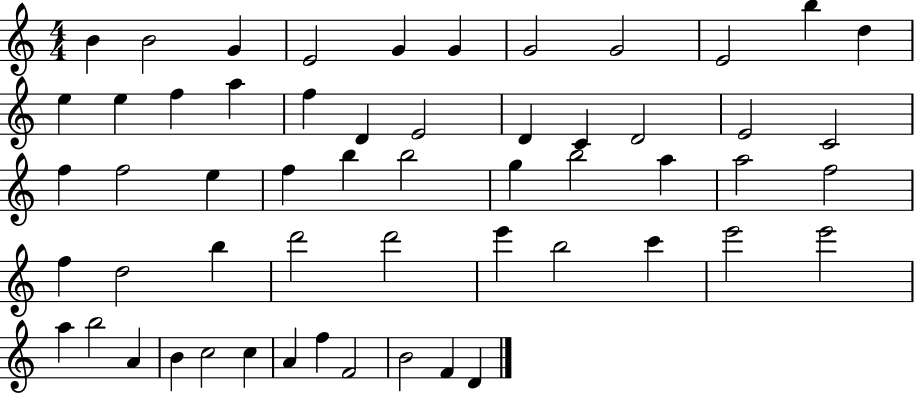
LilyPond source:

{
  \clef treble
  \numericTimeSignature
  \time 4/4
  \key c \major
  b'4 b'2 g'4 | e'2 g'4 g'4 | g'2 g'2 | e'2 b''4 d''4 | \break e''4 e''4 f''4 a''4 | f''4 d'4 e'2 | d'4 c'4 d'2 | e'2 c'2 | \break f''4 f''2 e''4 | f''4 b''4 b''2 | g''4 b''2 a''4 | a''2 f''2 | \break f''4 d''2 b''4 | d'''2 d'''2 | e'''4 b''2 c'''4 | e'''2 e'''2 | \break a''4 b''2 a'4 | b'4 c''2 c''4 | a'4 f''4 f'2 | b'2 f'4 d'4 | \break \bar "|."
}